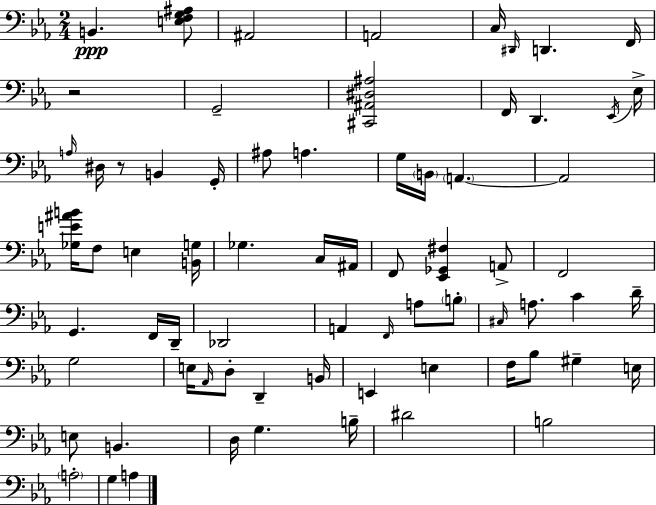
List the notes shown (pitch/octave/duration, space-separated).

B2/q. [E3,F3,G3,A#3]/e A#2/h A2/h C3/s {D#2/s} D2/q. F2/s R/h G2/h [C#2,A#2,D#3,A#3]/h F2/s D2/q. {Eb2/s} Eb3/s {A3/s} D#3/s R/e B2/q G2/s A#3/e A3/q. G3/s B2/s A2/q. A2/h [Gb3,E4,A#4,B4]/s F3/e E3/q [B2,G3]/s Gb3/q. C3/s A#2/s F2/e [Eb2,Gb2,F#3]/q A2/e F2/h G2/q. F2/s D2/s Db2/h A2/q {F2/s} A3/e B3/e {C#3/s} A3/e. C4/q D4/s G3/h E3/s {Ab2/s} D3/e D2/q B2/s E2/q E3/q F3/s Bb3/e G#3/q E3/s E3/e B2/q. D3/s G3/q. B3/s D#4/h B3/h A3/h G3/q A3/q